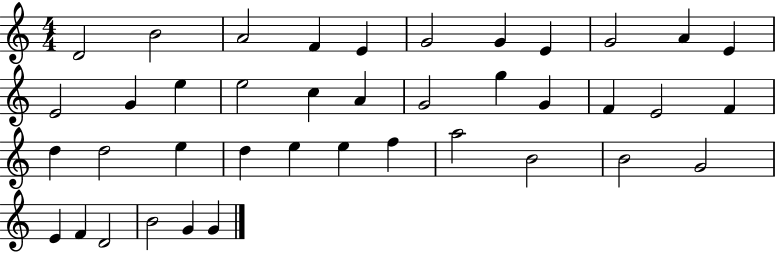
D4/h B4/h A4/h F4/q E4/q G4/h G4/q E4/q G4/h A4/q E4/q E4/h G4/q E5/q E5/h C5/q A4/q G4/h G5/q G4/q F4/q E4/h F4/q D5/q D5/h E5/q D5/q E5/q E5/q F5/q A5/h B4/h B4/h G4/h E4/q F4/q D4/h B4/h G4/q G4/q